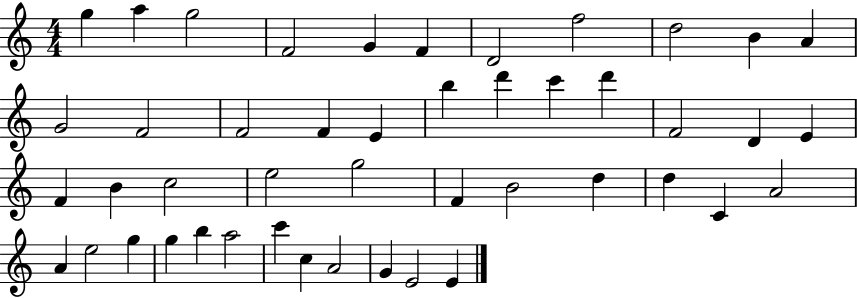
G5/q A5/q G5/h F4/h G4/q F4/q D4/h F5/h D5/h B4/q A4/q G4/h F4/h F4/h F4/q E4/q B5/q D6/q C6/q D6/q F4/h D4/q E4/q F4/q B4/q C5/h E5/h G5/h F4/q B4/h D5/q D5/q C4/q A4/h A4/q E5/h G5/q G5/q B5/q A5/h C6/q C5/q A4/h G4/q E4/h E4/q